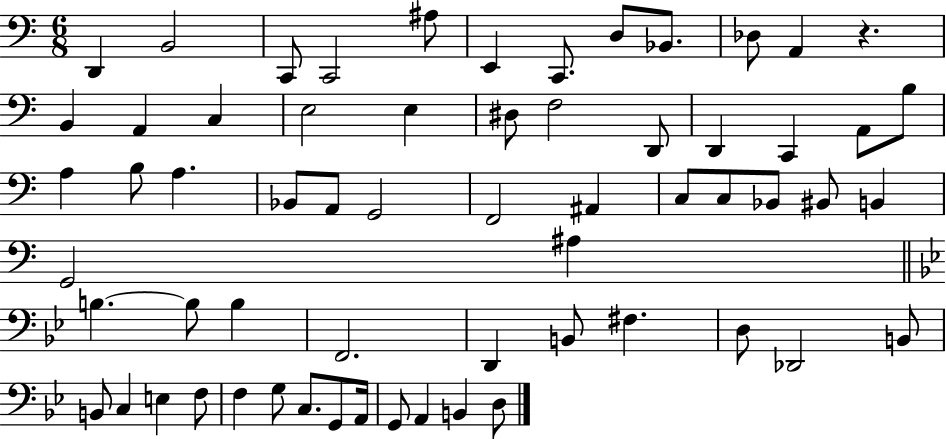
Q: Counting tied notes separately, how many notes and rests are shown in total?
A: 62